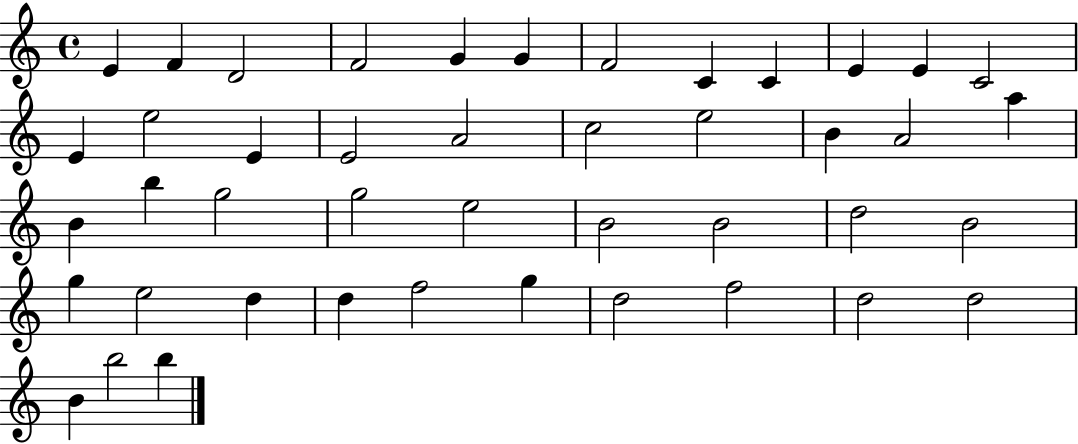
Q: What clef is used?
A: treble